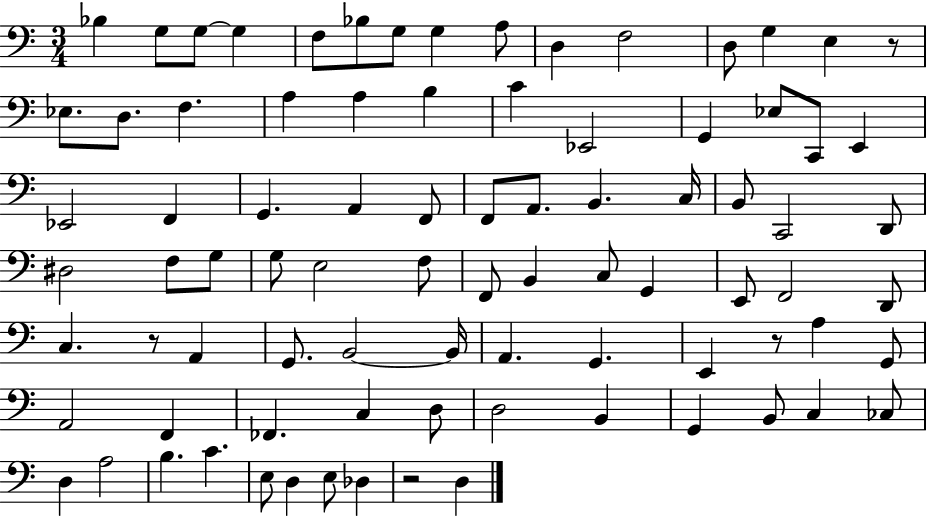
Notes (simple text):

Bb3/q G3/e G3/e G3/q F3/e Bb3/e G3/e G3/q A3/e D3/q F3/h D3/e G3/q E3/q R/e Eb3/e. D3/e. F3/q. A3/q A3/q B3/q C4/q Eb2/h G2/q Eb3/e C2/e E2/q Eb2/h F2/q G2/q. A2/q F2/e F2/e A2/e. B2/q. C3/s B2/e C2/h D2/e D#3/h F3/e G3/e G3/e E3/h F3/e F2/e B2/q C3/e G2/q E2/e F2/h D2/e C3/q. R/e A2/q G2/e. B2/h B2/s A2/q. G2/q. E2/q R/e A3/q G2/e A2/h F2/q Fb2/q. C3/q D3/e D3/h B2/q G2/q B2/e C3/q Cb3/e D3/q A3/h B3/q. C4/q. E3/e D3/q E3/e Db3/q R/h D3/q